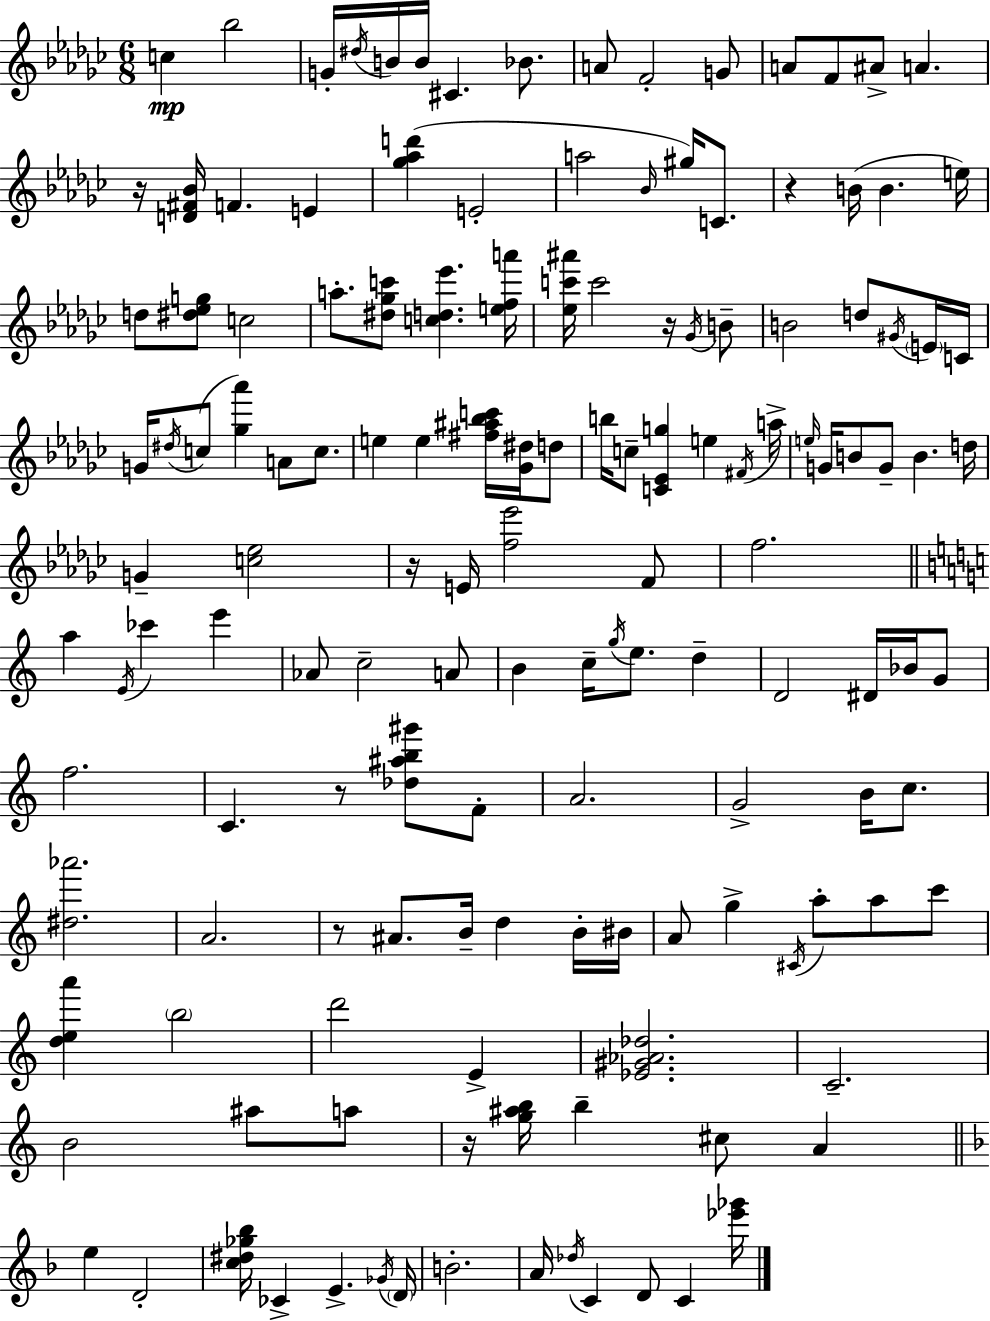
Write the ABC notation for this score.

X:1
T:
M:6/8
L:1/8
K:Ebm
!mp!=c2 b4 | .=G/2 {/^d/2} =B/2 =B/2 ^C3 _B3/2 | =A .F4 =G | =A F !accent!^A =A3 |
z/2 [=D^FB]/2 =F3 =E2 | ([ga=d']2 .=E4 | =a4 {B/2} ^g/2) =C3/2 | z2 (=B/2 =B3 =e/2) |
=d [^de=g] =c4 | .=a3/2 [^dg=c'] [=c=de']3 [=ef=a']/2 | [e=c'^a']/2 =c'4 z/2 {/G/2} !tenuto!=B | =B4 =d {/^G/2} =E/2 =C/2 |
=G/2 {/^d/2} (=c [_ga']2) =A =c3/2 | =e2 =e2 [^f^ab=c']/2 [G^d]/2 =d | =b/2 !tenuto!=c [=CE=g]2 =e2 {/^F/2} !accent!=a/2 | {=e/2} =G/2 =B !tenuto!=G =B3 =d/2 |
!tenuto!=G2 [=ce]4 | z/2 =E/2 [f_e']4 F | f6 ||
K:C
a2 {/E/2} _c'2 e'2 | _A !tenuto!c4 =A | B2 !tenuto!c/2 {/g/2} e3/2 !tenuto!d2 | D4 ^D/2 _B/2 G |
f6 | C3 z [_d^ab^g'] .F | A6 | !accent!G4 B/2 c3/2 |
[^d_a']6 | A6 | z ^A3/2 !tenuto!B/2 d2 .B/2 ^B/2 | A !accent!g2 {/^C/2} .a a =c' |
[dea']2 b4 | d'4 !accent!E2 | [_E^G_A_d]6 | !tenuto!C6 |
B4 ^a =a | z/2 [g^ab]/2 !tenuto!b2 ^c =A2 ||
K:Dm
e2 .D4 | [c^d_gb]/2 !accent!_C2 !accent!E3 {/_G/2} =D/2 | .=B6 | A/2 {/_d/2} C2 =D C2 [_e'_g']/2 |]